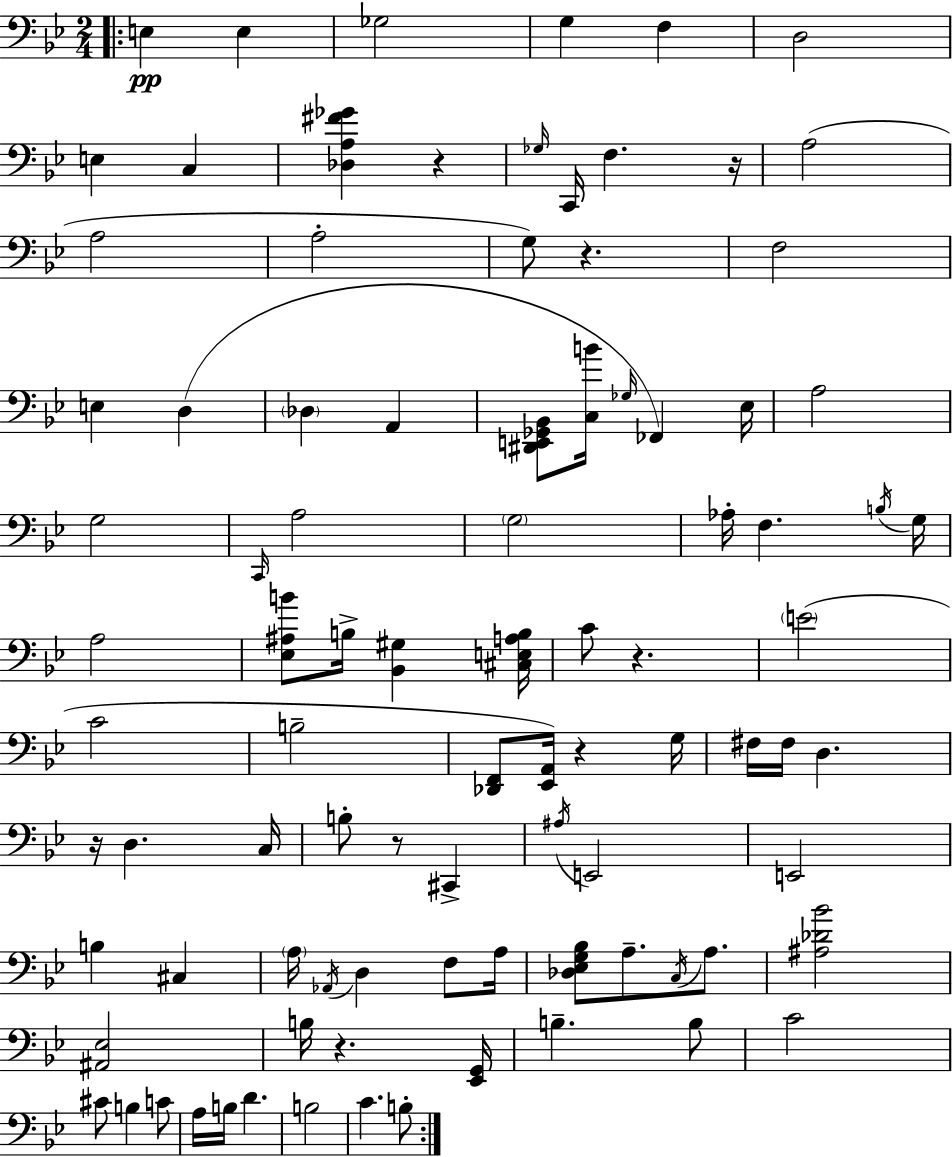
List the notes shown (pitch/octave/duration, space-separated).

E3/q E3/q Gb3/h G3/q F3/q D3/h E3/q C3/q [Db3,A3,F#4,Gb4]/q R/q {Gb3/s} C2/s F3/q. R/s A3/h A3/h A3/h G3/e R/q. F3/h E3/q D3/q Db3/q A2/q [D#2,E2,Gb2,Bb2]/e [C3,B4]/s {Gb3/s} Fb2/q Eb3/s A3/h G3/h {C2/s} A3/h G3/h Ab3/s F3/q. {B3/s} G3/s A3/h [Eb3,A#3,B4]/e B3/s [Bb2,G#3]/q [C#3,E3,A3,B3]/s C4/e R/q. E4/h C4/h B3/h [Db2,F2]/e [Eb2,A2]/s R/q G3/s F#3/s F#3/s D3/q. R/s D3/q. C3/s B3/e R/e C#2/q {A#3/s} E2/h E2/h B3/q C#3/q A3/s {Ab2/s} D3/q F3/e A3/s [Db3,Eb3,G3,Bb3]/e A3/e. {C3/s} A3/e. [A#3,Db4,Bb4]/h [A#2,Eb3]/h B3/s R/q. [Eb2,G2]/s B3/q. B3/e C4/h C#4/e B3/q C4/e A3/s B3/s D4/q. B3/h C4/q. B3/e